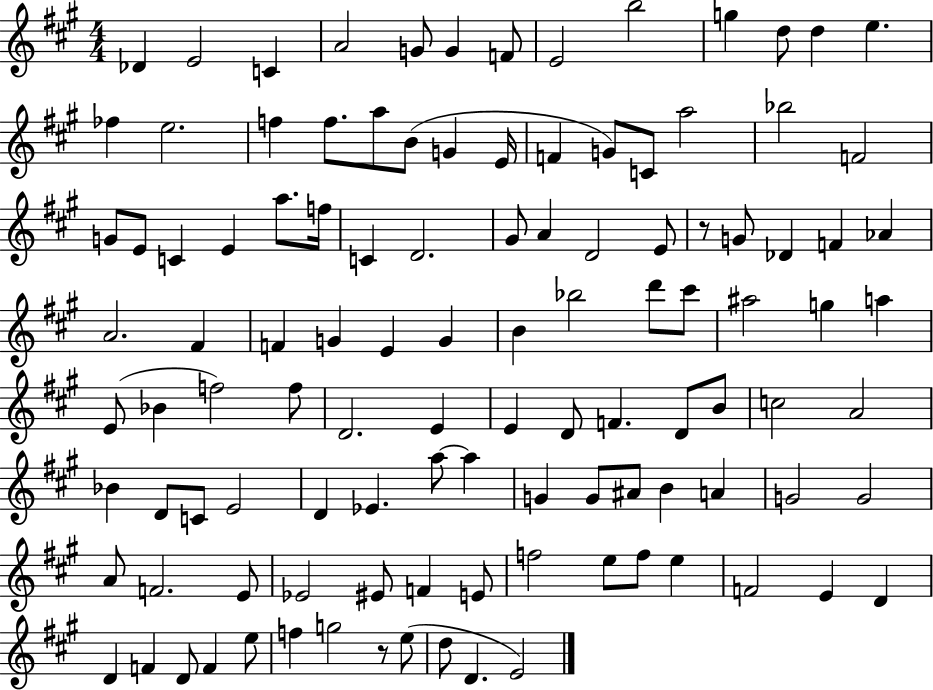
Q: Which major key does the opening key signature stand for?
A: A major